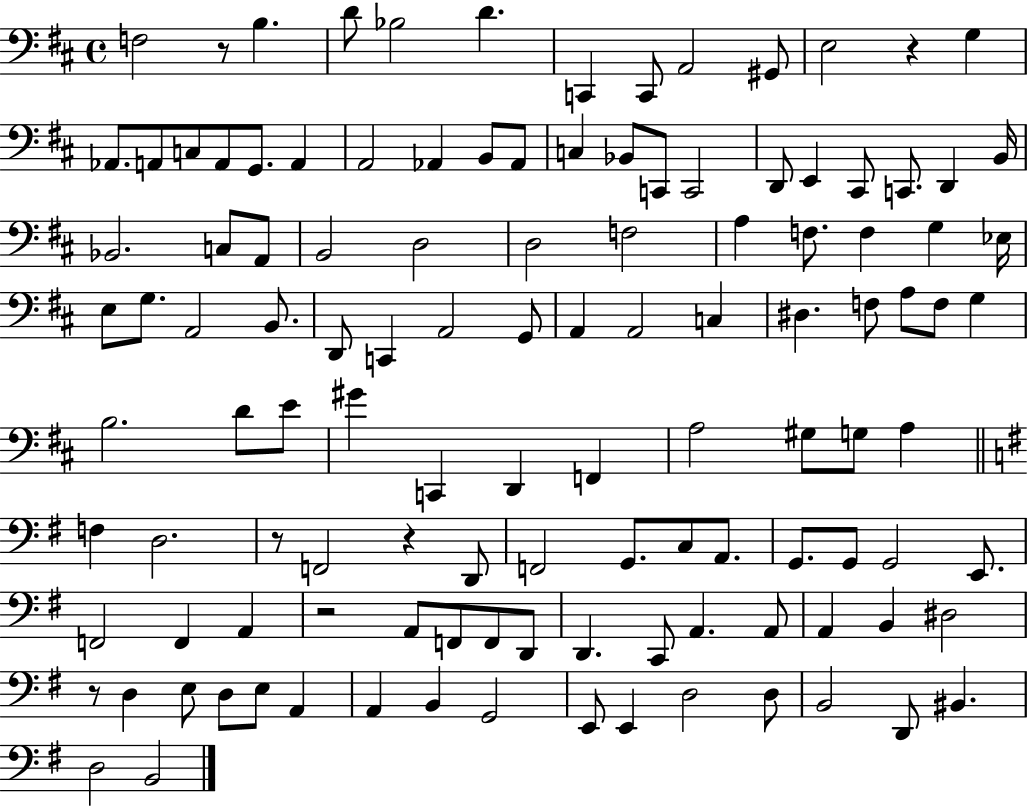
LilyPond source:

{
  \clef bass
  \time 4/4
  \defaultTimeSignature
  \key d \major
  f2 r8 b4. | d'8 bes2 d'4. | c,4 c,8 a,2 gis,8 | e2 r4 g4 | \break aes,8. a,8 c8 a,8 g,8. a,4 | a,2 aes,4 b,8 aes,8 | c4 bes,8 c,8 c,2 | d,8 e,4 cis,8 c,8. d,4 b,16 | \break bes,2. c8 a,8 | b,2 d2 | d2 f2 | a4 f8. f4 g4 ees16 | \break e8 g8. a,2 b,8. | d,8 c,4 a,2 g,8 | a,4 a,2 c4 | dis4. f8 a8 f8 g4 | \break b2. d'8 e'8 | gis'4 c,4 d,4 f,4 | a2 gis8 g8 a4 | \bar "||" \break \key g \major f4 d2. | r8 f,2 r4 d,8 | f,2 g,8. c8 a,8. | g,8. g,8 g,2 e,8. | \break f,2 f,4 a,4 | r2 a,8 f,8 f,8 d,8 | d,4. c,8 a,4. a,8 | a,4 b,4 dis2 | \break r8 d4 e8 d8 e8 a,4 | a,4 b,4 g,2 | e,8 e,4 d2 d8 | b,2 d,8 bis,4. | \break d2 b,2 | \bar "|."
}